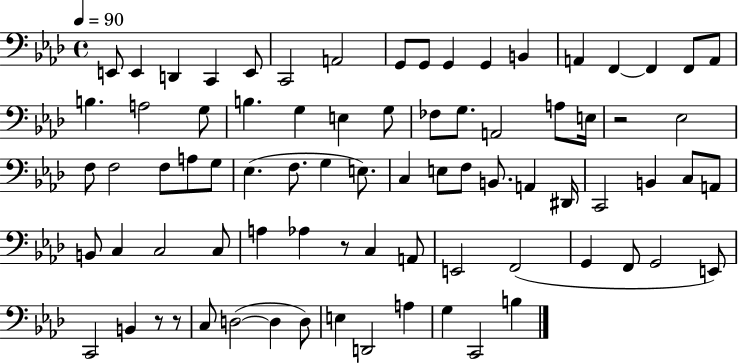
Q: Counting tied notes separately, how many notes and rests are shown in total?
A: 79